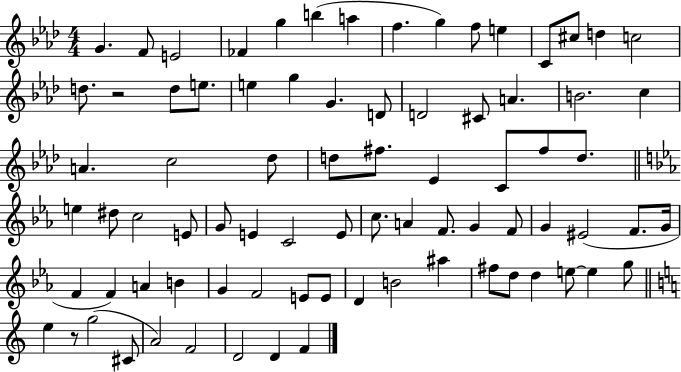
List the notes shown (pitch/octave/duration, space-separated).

G4/q. F4/e E4/h Fb4/q G5/q B5/q A5/q F5/q. G5/q F5/e E5/q C4/e C#5/e D5/q C5/h D5/e. R/h D5/e E5/e. E5/q G5/q G4/q. D4/e D4/h C#4/e A4/q. B4/h. C5/q A4/q. C5/h Db5/e D5/e F#5/e. Eb4/q C4/e F#5/e D5/e. E5/q D#5/e C5/h E4/e G4/e E4/q C4/h E4/e C5/e. A4/q F4/e. G4/q F4/e G4/q E#4/h F4/e. G4/s F4/q F4/q A4/q B4/q G4/q F4/h E4/e E4/e D4/q B4/h A#5/q F#5/e D5/e D5/q E5/e E5/q G5/e E5/q R/e G5/h C#4/e A4/h F4/h D4/h D4/q F4/q